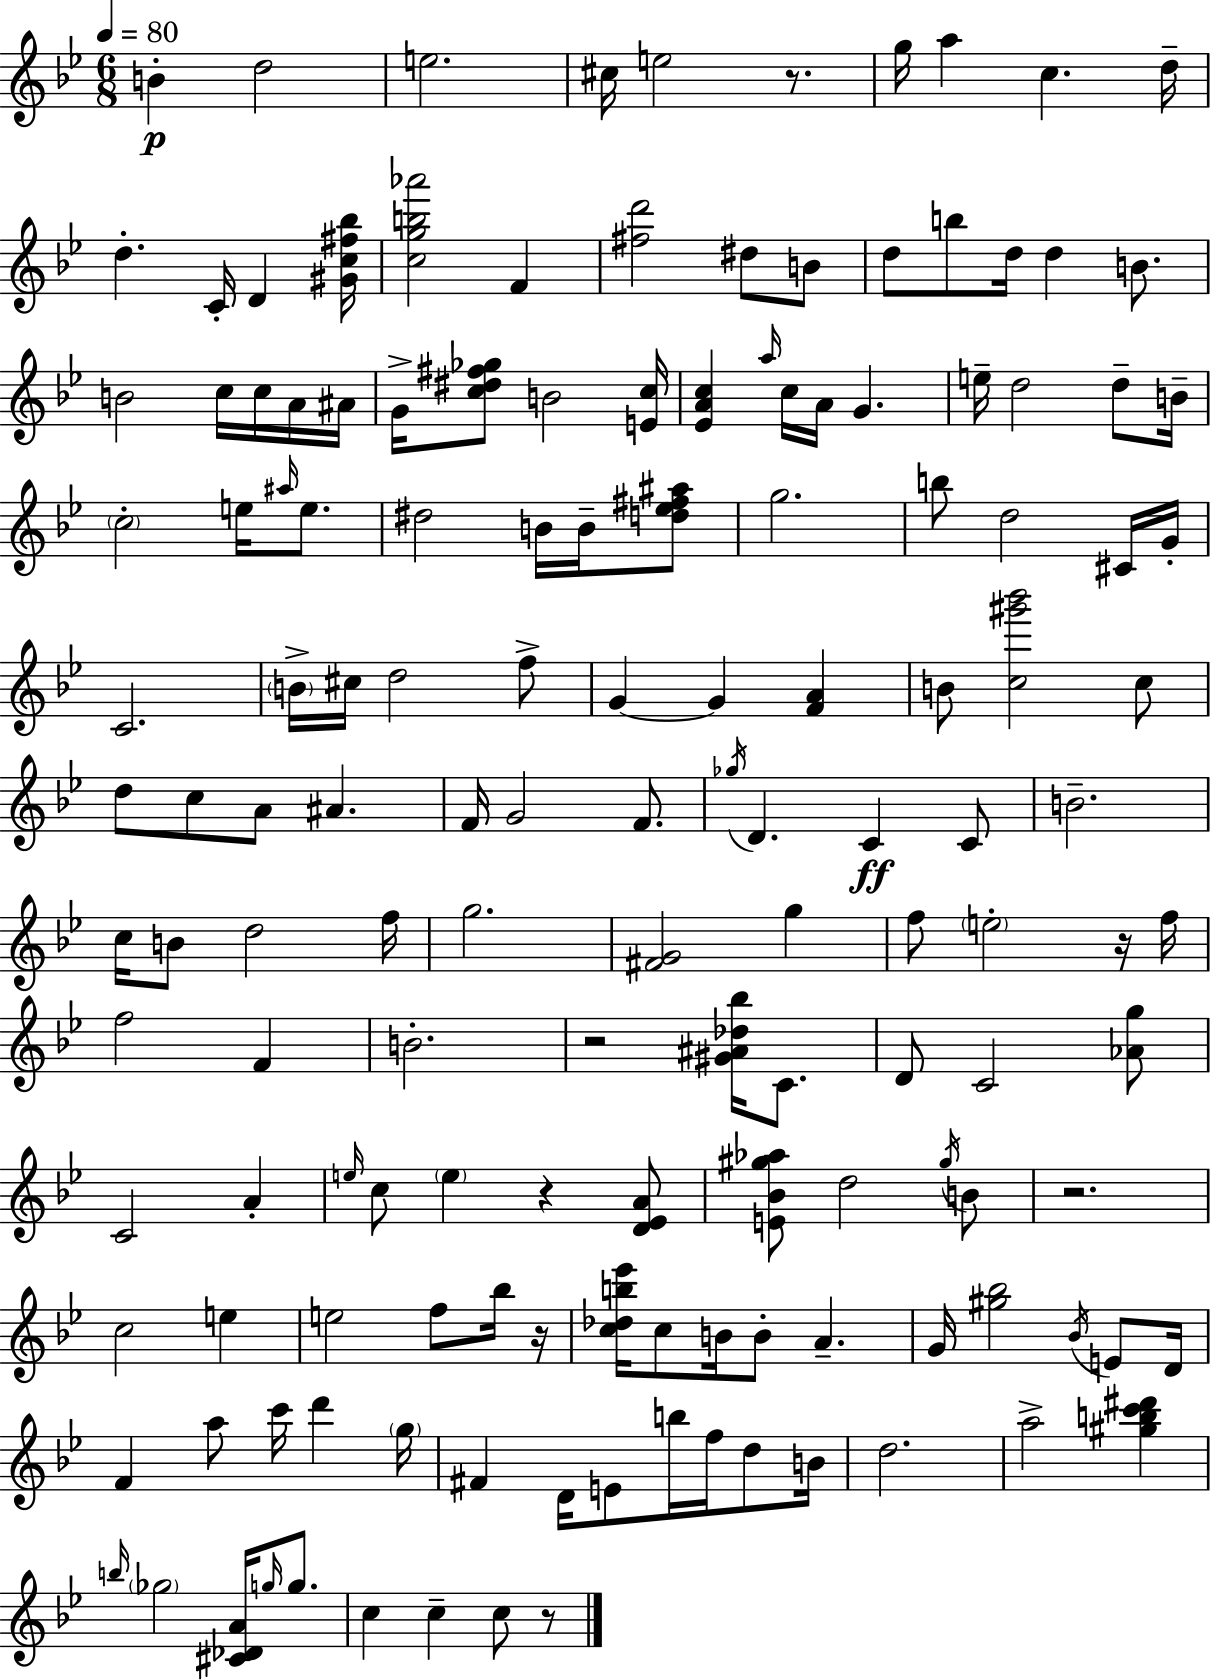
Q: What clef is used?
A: treble